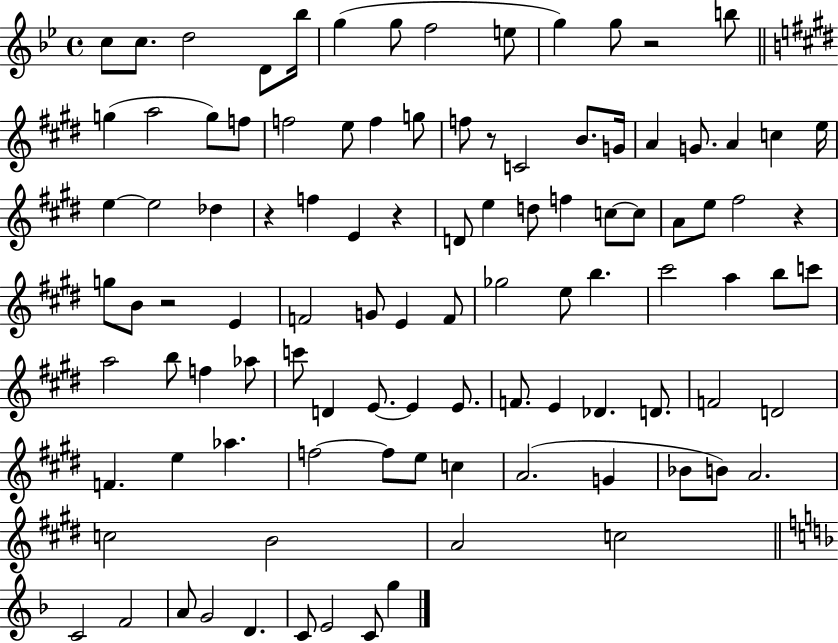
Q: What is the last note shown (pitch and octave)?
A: G5